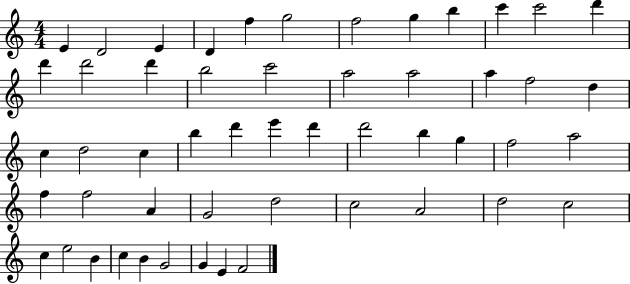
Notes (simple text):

E4/q D4/h E4/q D4/q F5/q G5/h F5/h G5/q B5/q C6/q C6/h D6/q D6/q D6/h D6/q B5/h C6/h A5/h A5/h A5/q F5/h D5/q C5/q D5/h C5/q B5/q D6/q E6/q D6/q D6/h B5/q G5/q F5/h A5/h F5/q F5/h A4/q G4/h D5/h C5/h A4/h D5/h C5/h C5/q E5/h B4/q C5/q B4/q G4/h G4/q E4/q F4/h